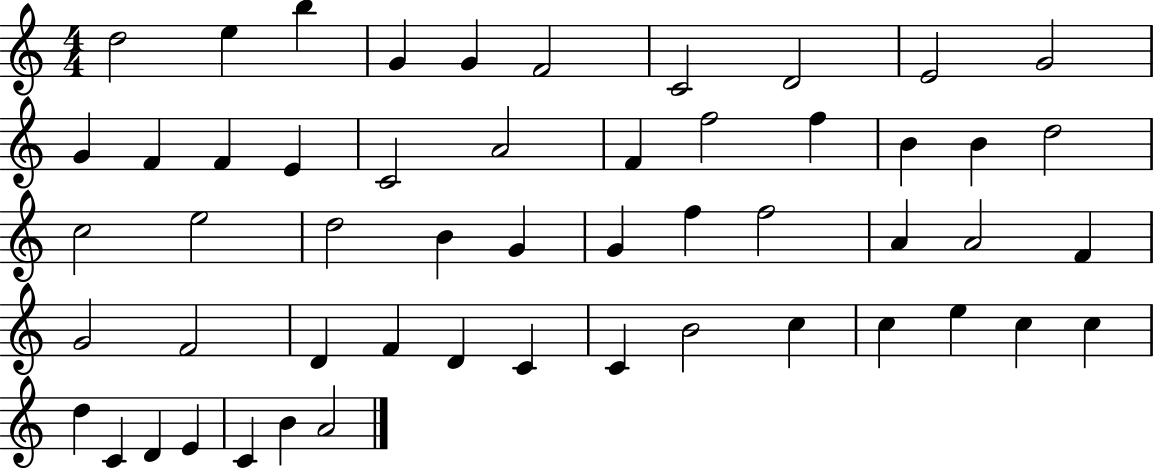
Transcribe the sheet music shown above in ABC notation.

X:1
T:
M:4/4
L:1/8
K:C
d4 e2 b2 | G2 G2 F4 | C4 D4 | E4 G4 |
G2 F2 F2 E2 | C4 A4 | F2 f4 f2 | B2 B2 d4 |
c4 e4 | d4 B2 G2 | G2 f2 f4 | A2 A4 F2 |
G4 F4 | D2 F2 D2 C2 | C2 B4 c2 | c2 e2 c2 c2 |
d2 C2 D2 E2 | C2 B2 A4 |]